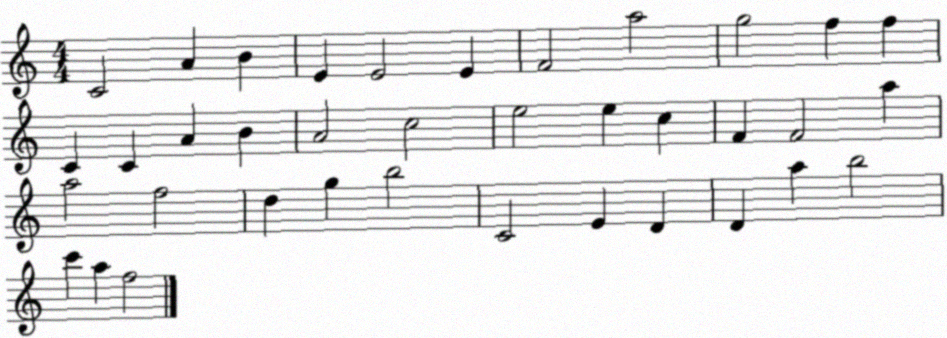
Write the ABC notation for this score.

X:1
T:
M:4/4
L:1/8
K:C
C4 A2 B2 | E2 E4 E2 | F4 a4 | g4 f2 f2 |
C2 C2 A2 B2 | A4 c4 | e4 e2 c2 | F2 F4 a2 |
a4 f4 | d2 g2 b4 | C4 E2 D2 | D2 a2 b4 |
c'2 a2 f4 |]